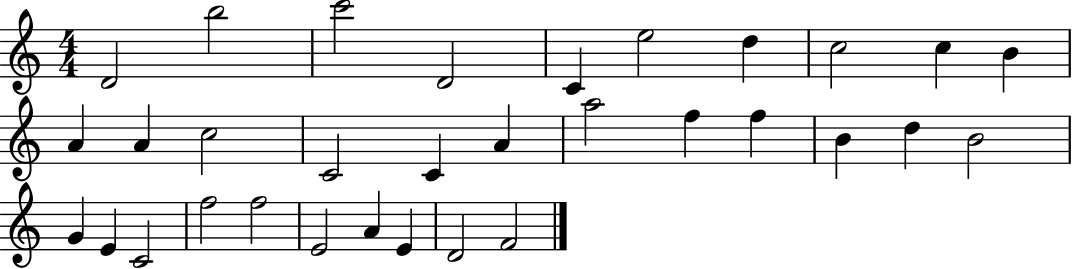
X:1
T:
M:4/4
L:1/8
K:C
D4 b4 | c'4 D4 | C2 e4 d2 | c4 c2 B2 |
A2 A2 c4 | C4 C2 A2 | a4 f2 f2 | B2 d2 B4 |
G2 E2 C4 | f4 f4 | E4 A2 E2 | D4 F4 |]